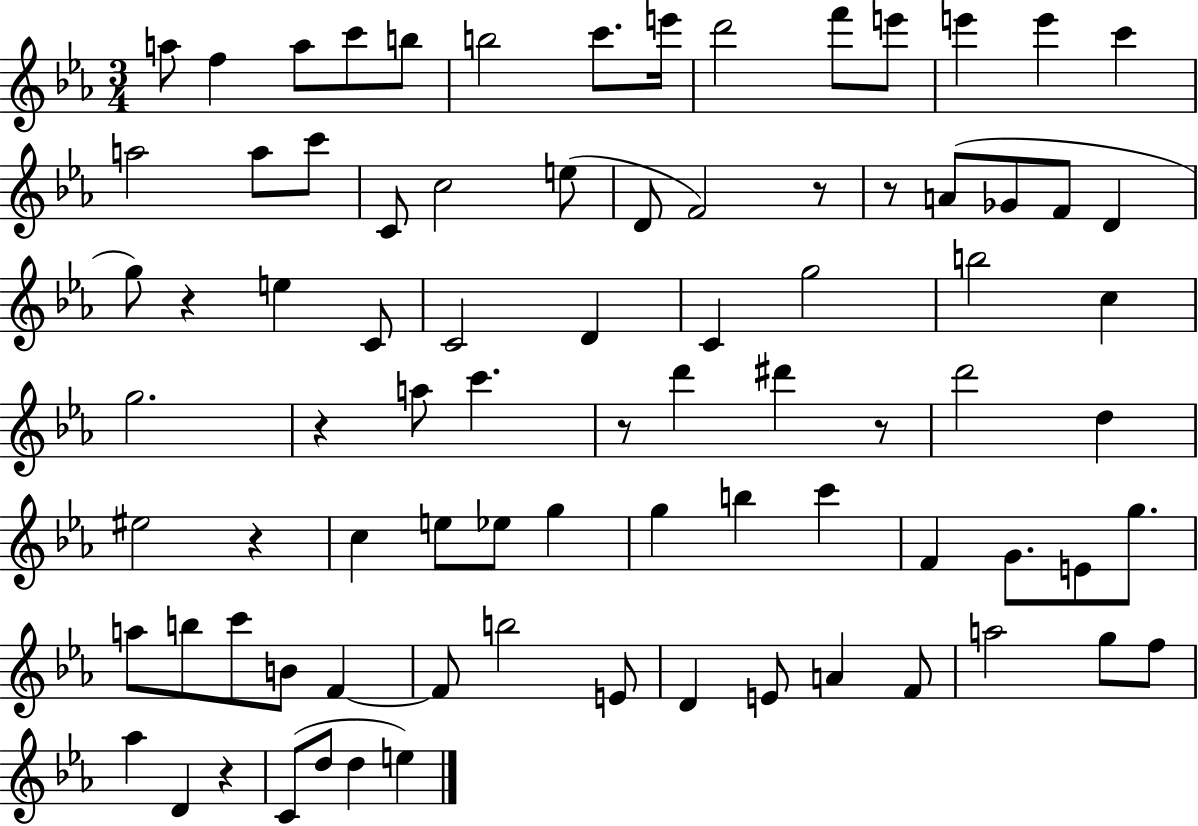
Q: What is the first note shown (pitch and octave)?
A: A5